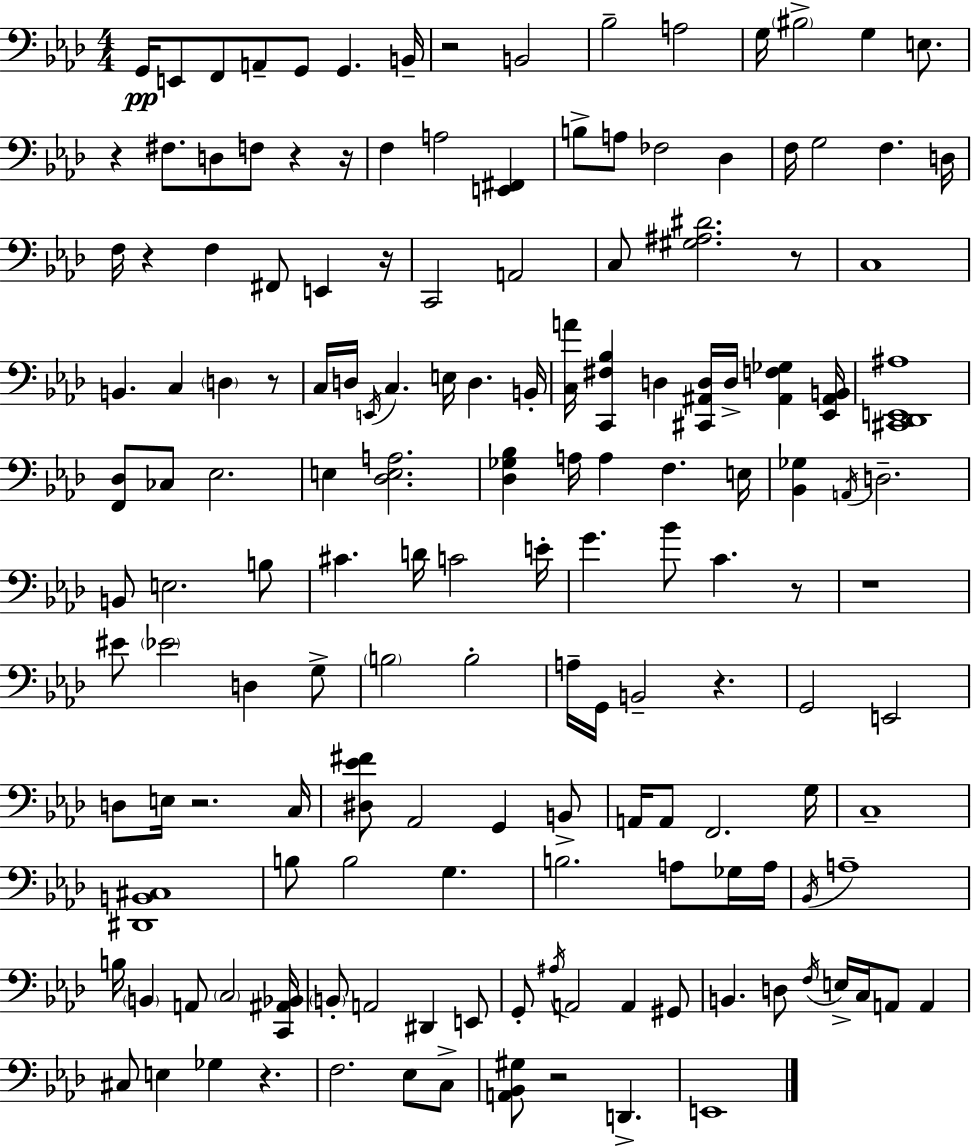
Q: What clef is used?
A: bass